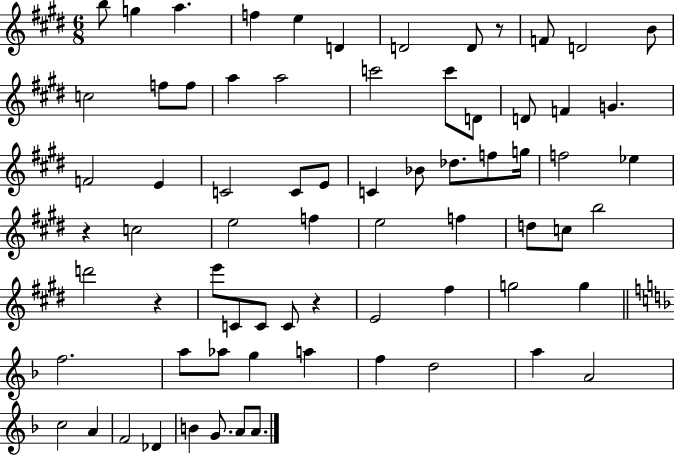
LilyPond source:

{
  \clef treble
  \numericTimeSignature
  \time 6/8
  \key e \major
  b''8 g''4 a''4. | f''4 e''4 d'4 | d'2 d'8 r8 | f'8 d'2 b'8 | \break c''2 f''8 f''8 | a''4 a''2 | c'''2 c'''8 d'8 | d'8 f'4 g'4. | \break f'2 e'4 | c'2 c'8 e'8 | c'4 bes'8 des''8. f''8 g''16 | f''2 ees''4 | \break r4 c''2 | e''2 f''4 | e''2 f''4 | d''8 c''8 b''2 | \break d'''2 r4 | e'''8 c'8 c'8 c'8 r4 | e'2 fis''4 | g''2 g''4 | \break \bar "||" \break \key d \minor f''2. | a''8 aes''8 g''4 a''4 | f''4 d''2 | a''4 a'2 | \break c''2 a'4 | f'2 des'4 | b'4 g'8. a'8 a'8. | \bar "|."
}